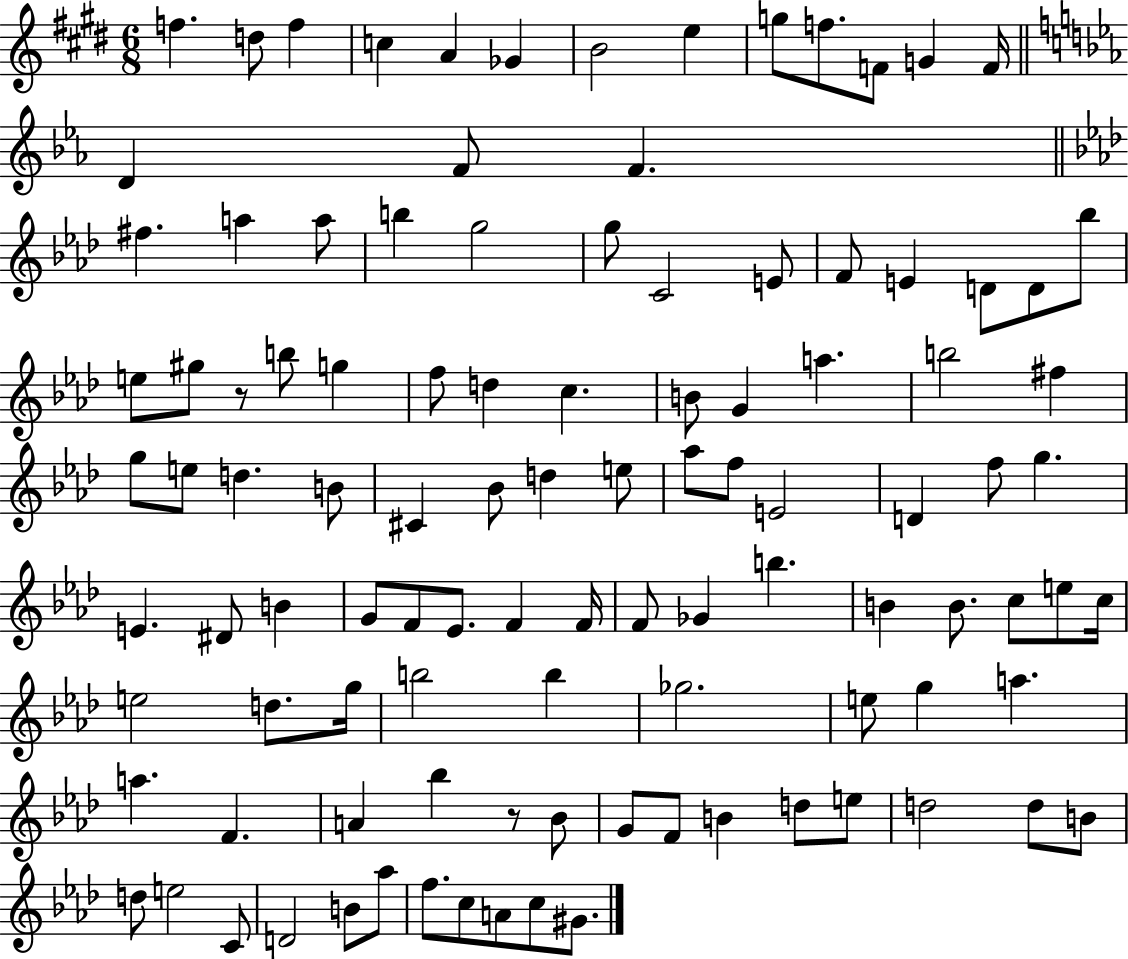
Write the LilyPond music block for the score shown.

{
  \clef treble
  \numericTimeSignature
  \time 6/8
  \key e \major
  f''4. d''8 f''4 | c''4 a'4 ges'4 | b'2 e''4 | g''8 f''8. f'8 g'4 f'16 | \break \bar "||" \break \key ees \major d'4 f'8 f'4. | \bar "||" \break \key aes \major fis''4. a''4 a''8 | b''4 g''2 | g''8 c'2 e'8 | f'8 e'4 d'8 d'8 bes''8 | \break e''8 gis''8 r8 b''8 g''4 | f''8 d''4 c''4. | b'8 g'4 a''4. | b''2 fis''4 | \break g''8 e''8 d''4. b'8 | cis'4 bes'8 d''4 e''8 | aes''8 f''8 e'2 | d'4 f''8 g''4. | \break e'4. dis'8 b'4 | g'8 f'8 ees'8. f'4 f'16 | f'8 ges'4 b''4. | b'4 b'8. c''8 e''8 c''16 | \break e''2 d''8. g''16 | b''2 b''4 | ges''2. | e''8 g''4 a''4. | \break a''4. f'4. | a'4 bes''4 r8 bes'8 | g'8 f'8 b'4 d''8 e''8 | d''2 d''8 b'8 | \break d''8 e''2 c'8 | d'2 b'8 aes''8 | f''8. c''8 a'8 c''8 gis'8. | \bar "|."
}